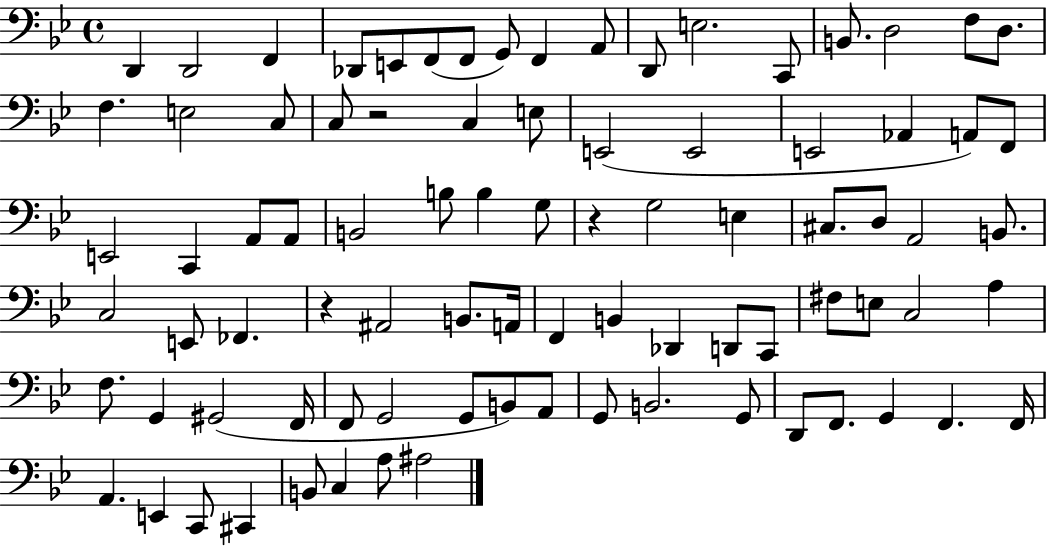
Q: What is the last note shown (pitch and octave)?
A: A#3